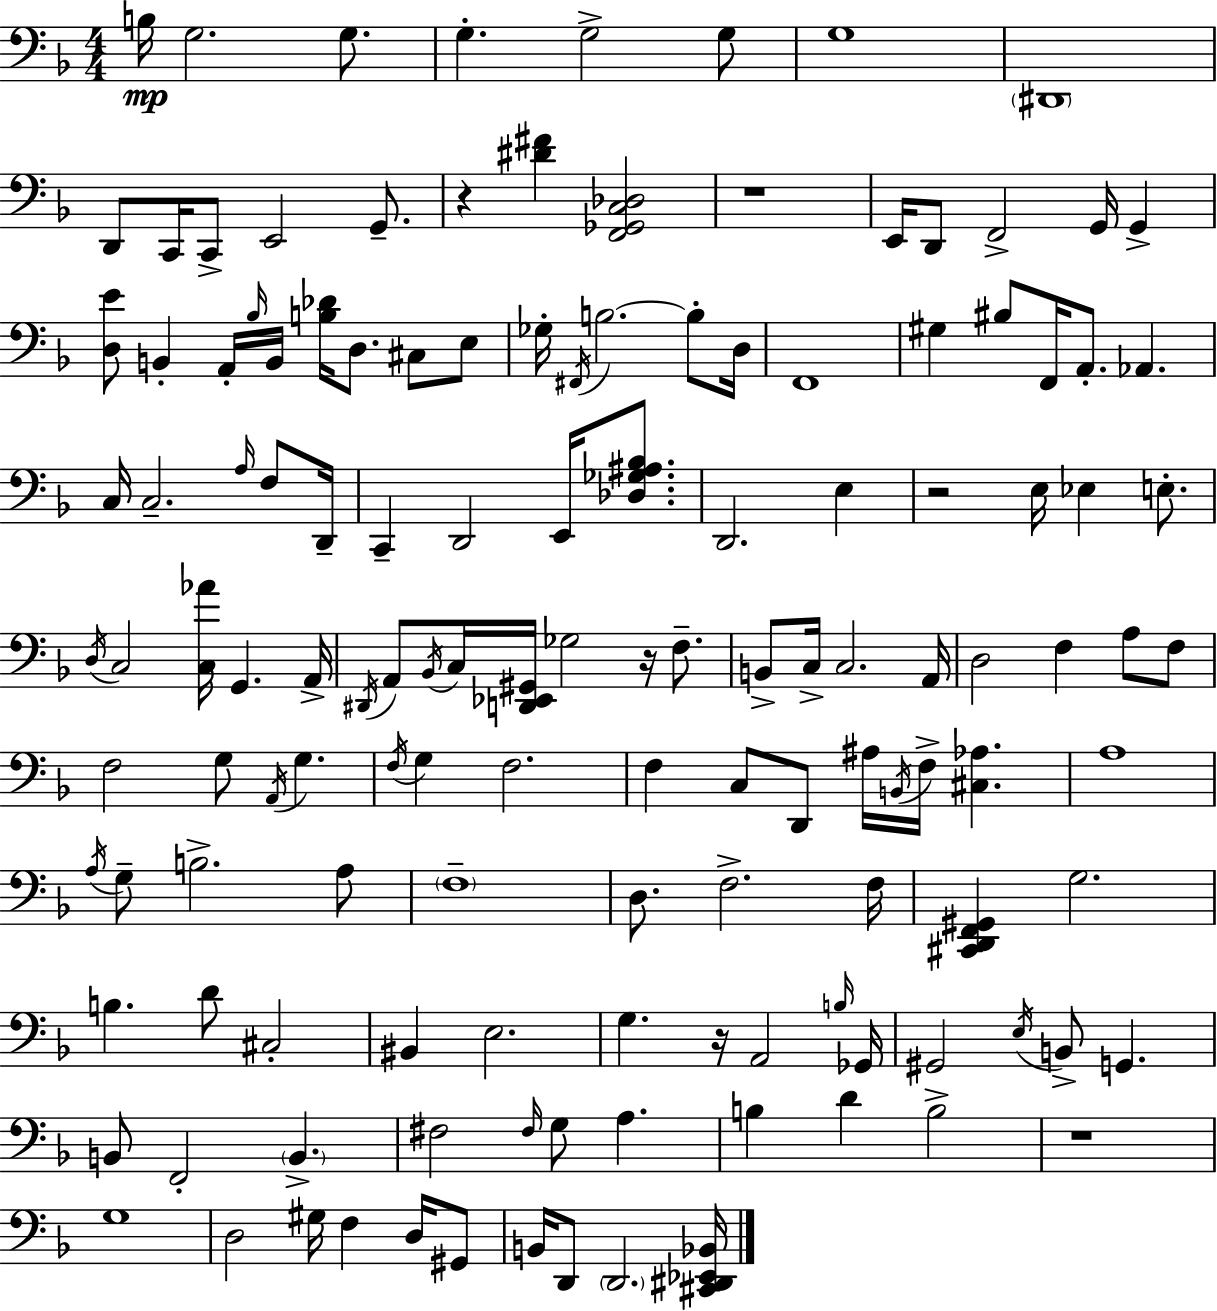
B3/s G3/h. G3/e. G3/q. G3/h G3/e G3/w D#2/w D2/e C2/s C2/e E2/h G2/e. R/q [D#4,F#4]/q [F2,Gb2,C3,Db3]/h R/w E2/s D2/e F2/h G2/s G2/q [D3,E4]/e B2/q A2/s {Bb3/s} B2/s [B3,Db4]/s D3/e. C#3/e E3/e Gb3/s {F#2/s} B3/h. B3/e D3/s F2/w G#3/q B#3/e F2/s A2/e. Ab2/q. C3/s C3/h. {A3/s} F3/e D2/s C2/q D2/h E2/s [Db3,Gb3,A#3,Bb3]/e. D2/h. E3/q R/h E3/s Eb3/q E3/e. {D3/s} C3/h [C3,Ab4]/s G2/q. A2/s {D#2/s} A2/e {Bb2/s} C3/s [D2,Eb2,G#2]/s Gb3/h R/s F3/e. B2/e C3/s C3/h. A2/s D3/h F3/q A3/e F3/e F3/h G3/e {A2/s} G3/q. {F3/s} G3/q F3/h. F3/q C3/e D2/e A#3/s {B2/s} F3/s [C#3,Ab3]/q. A3/w {A3/s} G3/e B3/h. A3/e F3/w D3/e. F3/h. F3/s [C#2,D2,F2,G#2]/q G3/h. B3/q. D4/e C#3/h B#2/q E3/h. G3/q. R/s A2/h {B3/s} Gb2/s G#2/h {E3/s} B2/e G2/q. B2/e F2/h B2/q. F#3/h {F#3/s} G3/e A3/q. B3/q D4/q B3/h R/w G3/w D3/h G#3/s F3/q D3/s G#2/e B2/s D2/e D2/h. [C#2,D#2,Eb2,Bb2]/s